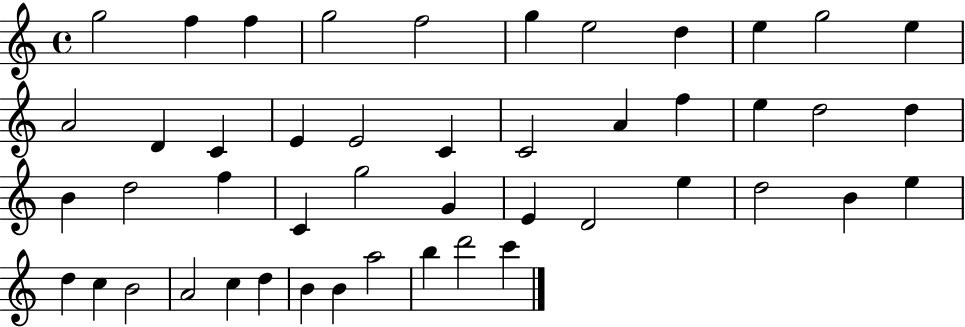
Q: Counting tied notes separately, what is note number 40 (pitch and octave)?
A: C5